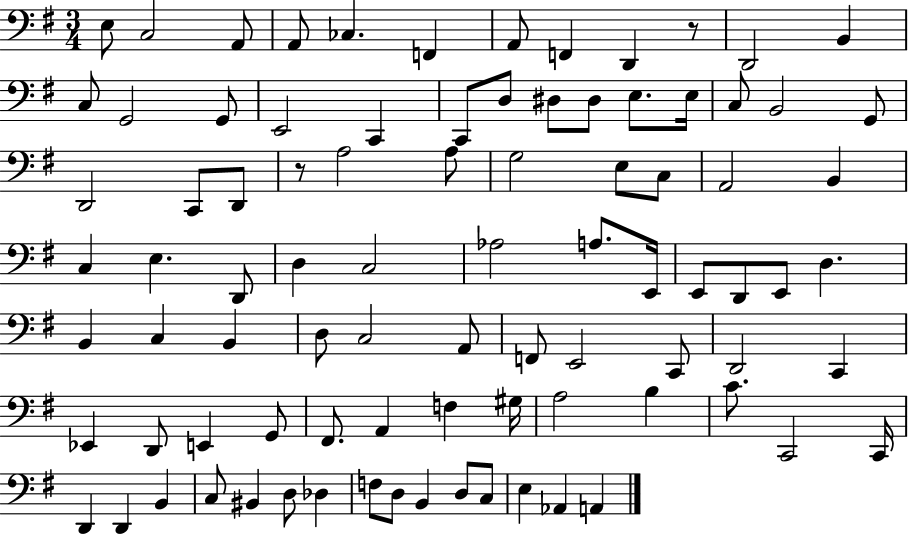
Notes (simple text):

E3/e C3/h A2/e A2/e Cb3/q. F2/q A2/e F2/q D2/q R/e D2/h B2/q C3/e G2/h G2/e E2/h C2/q C2/e D3/e D#3/e D#3/e E3/e. E3/s C3/e B2/h G2/e D2/h C2/e D2/e R/e A3/h A3/e G3/h E3/e C3/e A2/h B2/q C3/q E3/q. D2/e D3/q C3/h Ab3/h A3/e. E2/s E2/e D2/e E2/e D3/q. B2/q C3/q B2/q D3/e C3/h A2/e F2/e E2/h C2/e D2/h C2/q Eb2/q D2/e E2/q G2/e F#2/e. A2/q F3/q G#3/s A3/h B3/q C4/e. C2/h C2/s D2/q D2/q B2/q C3/e B#2/q D3/e Db3/q F3/e D3/e B2/q D3/e C3/e E3/q Ab2/q A2/q